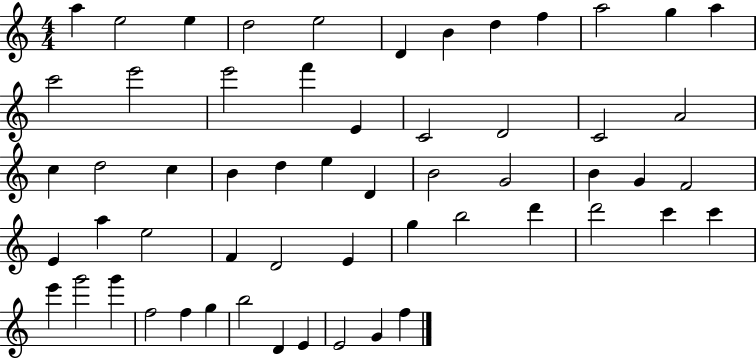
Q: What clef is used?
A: treble